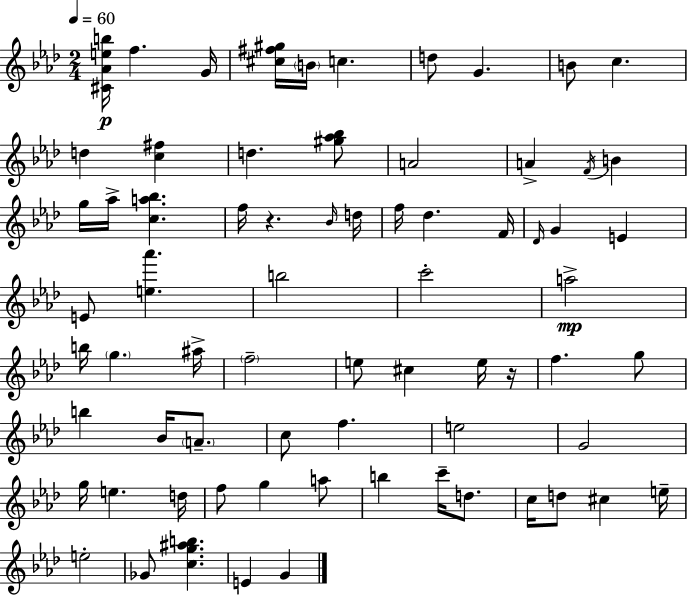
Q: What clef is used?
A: treble